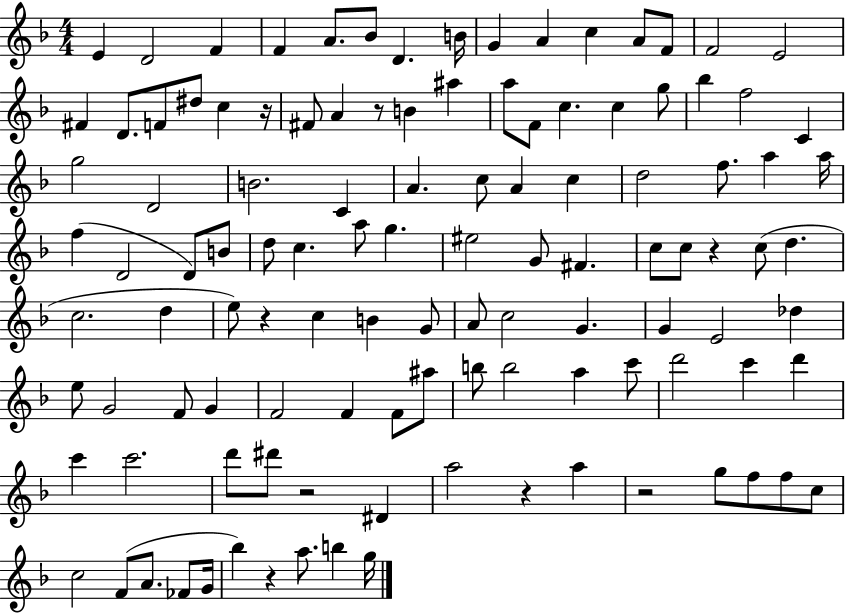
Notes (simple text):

E4/q D4/h F4/q F4/q A4/e. Bb4/e D4/q. B4/s G4/q A4/q C5/q A4/e F4/e F4/h E4/h F#4/q D4/e. F4/e D#5/e C5/q R/s F#4/e A4/q R/e B4/q A#5/q A5/e F4/e C5/q. C5/q G5/e Bb5/q F5/h C4/q G5/h D4/h B4/h. C4/q A4/q. C5/e A4/q C5/q D5/h F5/e. A5/q A5/s F5/q D4/h D4/e B4/e D5/e C5/q. A5/e G5/q. E#5/h G4/e F#4/q. C5/e C5/e R/q C5/e D5/q. C5/h. D5/q E5/e R/q C5/q B4/q G4/e A4/e C5/h G4/q. G4/q E4/h Db5/q E5/e G4/h F4/e G4/q F4/h F4/q F4/e A#5/e B5/e B5/h A5/q C6/e D6/h C6/q D6/q C6/q C6/h. D6/e D#6/e R/h D#4/q A5/h R/q A5/q R/h G5/e F5/e F5/e C5/e C5/h F4/e A4/e. Fb4/e G4/s Bb5/q R/q A5/e. B5/q G5/s